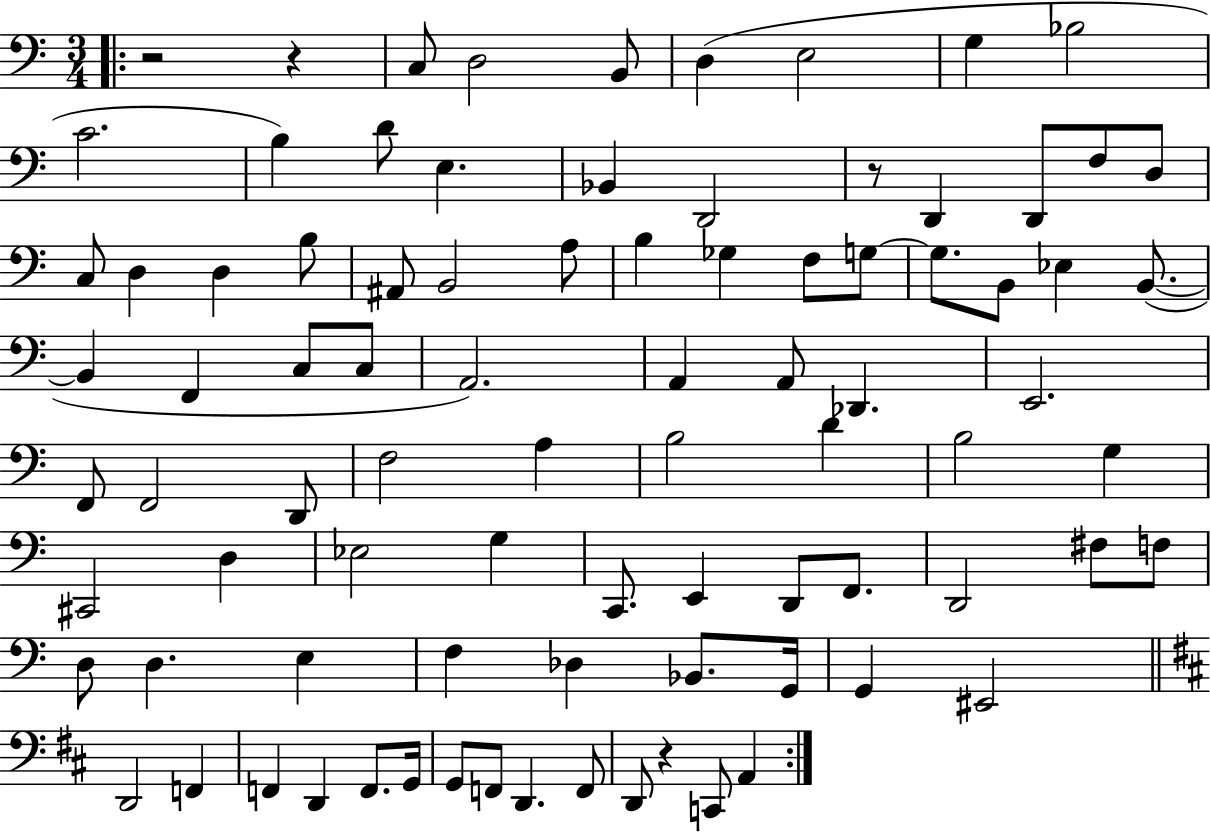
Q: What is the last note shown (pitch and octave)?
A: A2